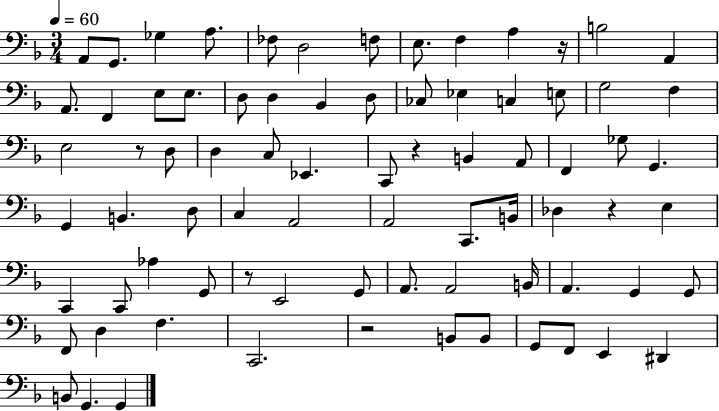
{
  \clef bass
  \numericTimeSignature
  \time 3/4
  \key f \major
  \tempo 4 = 60
  a,8 g,8. ges4 a8. | fes8 d2 f8 | e8. f4 a4 r16 | b2 a,4 | \break a,8. f,4 e8 e8. | d8 d4 bes,4 d8 | ces8 ees4 c4 e8 | g2 f4 | \break e2 r8 d8 | d4 c8 ees,4. | c,8 r4 b,4 a,8 | f,4 ges8 g,4. | \break g,4 b,4. d8 | c4 a,2 | a,2 c,8. b,16 | des4 r4 e4 | \break c,4 c,8 aes4 g,8 | r8 e,2 g,8 | a,8. a,2 b,16 | a,4. g,4 g,8 | \break f,8 d4 f4. | c,2. | r2 b,8 b,8 | g,8 f,8 e,4 dis,4 | \break b,8 g,4. g,4 | \bar "|."
}